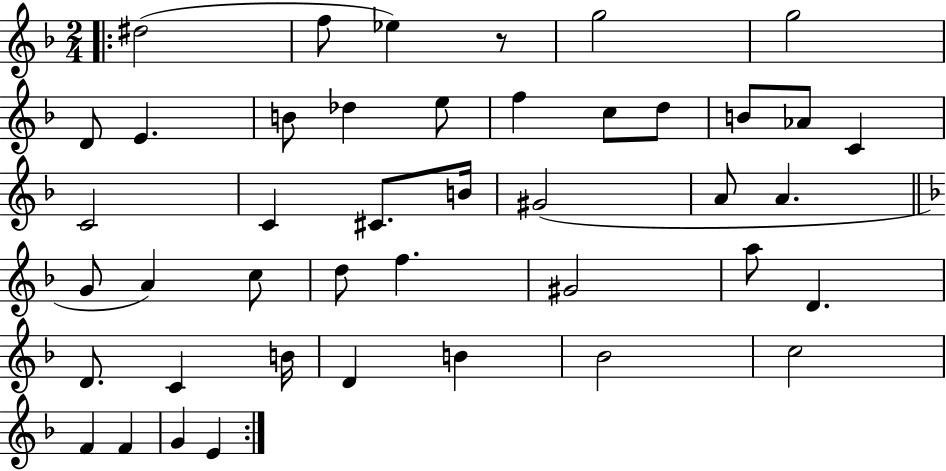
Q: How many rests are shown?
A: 1